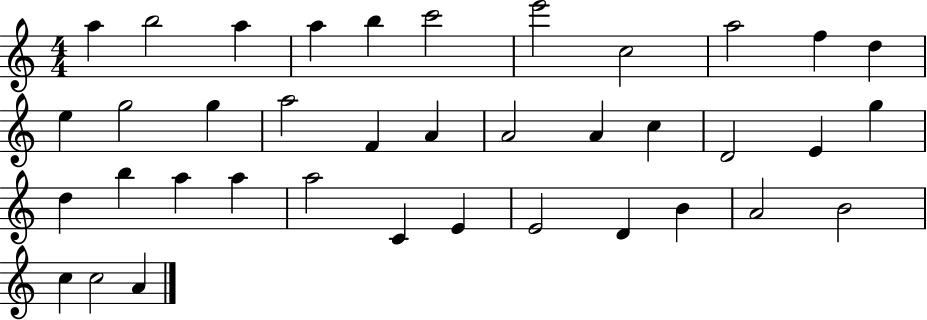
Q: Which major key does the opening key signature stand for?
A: C major